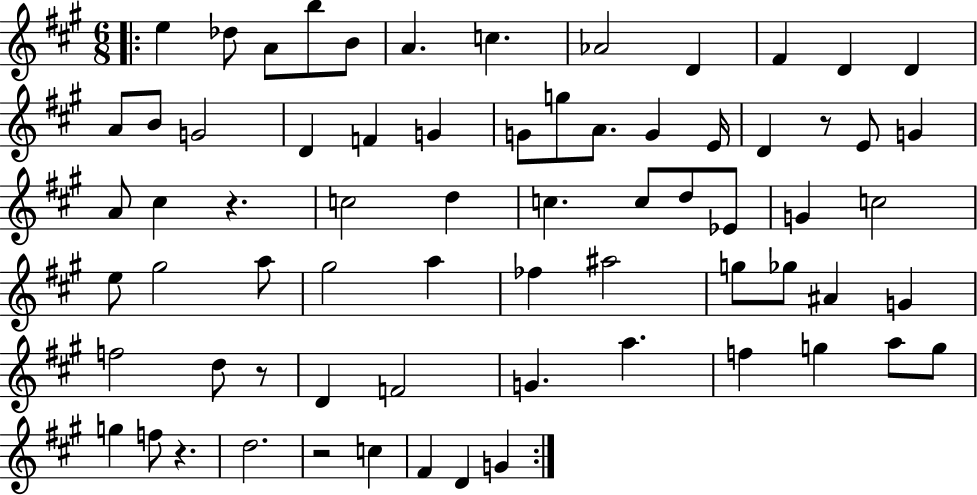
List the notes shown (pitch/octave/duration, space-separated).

E5/q Db5/e A4/e B5/e B4/e A4/q. C5/q. Ab4/h D4/q F#4/q D4/q D4/q A4/e B4/e G4/h D4/q F4/q G4/q G4/e G5/e A4/e. G4/q E4/s D4/q R/e E4/e G4/q A4/e C#5/q R/q. C5/h D5/q C5/q. C5/e D5/e Eb4/e G4/q C5/h E5/e G#5/h A5/e G#5/h A5/q Fb5/q A#5/h G5/e Gb5/e A#4/q G4/q F5/h D5/e R/e D4/q F4/h G4/q. A5/q. F5/q G5/q A5/e G5/e G5/q F5/e R/q. D5/h. R/h C5/q F#4/q D4/q G4/q